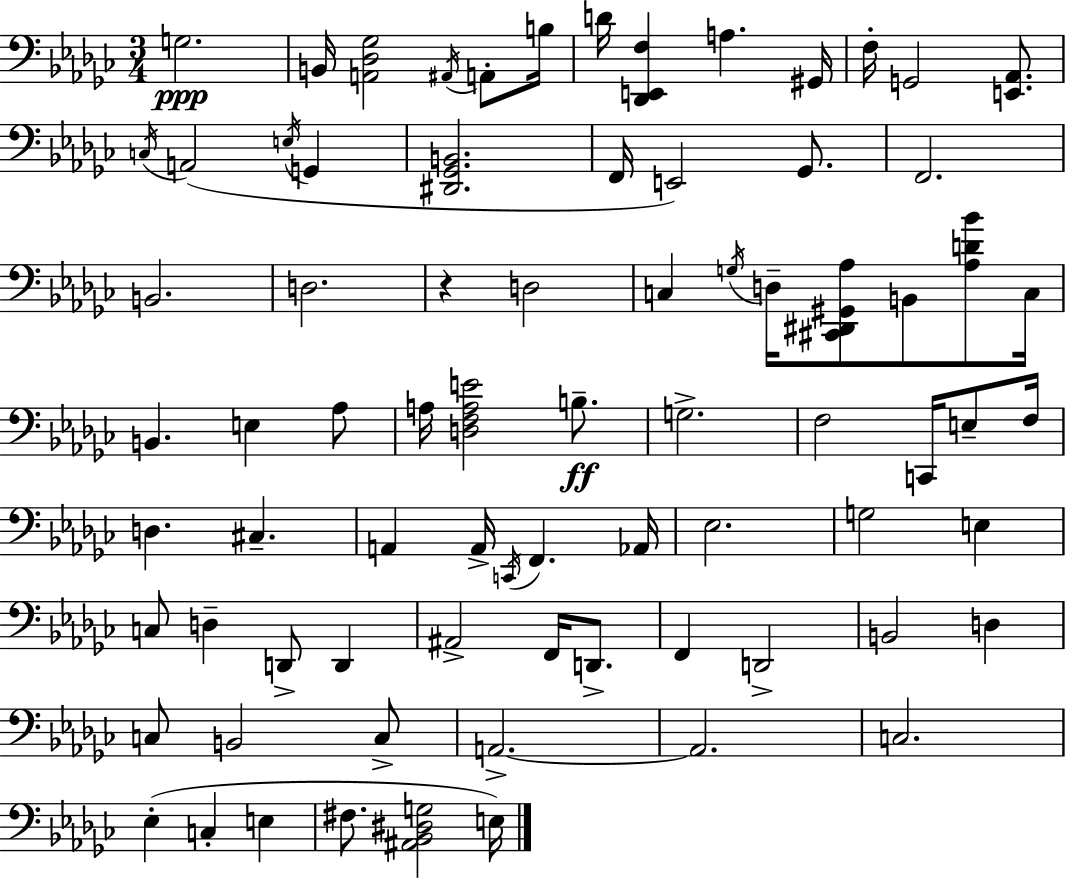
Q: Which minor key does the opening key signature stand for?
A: Eb minor